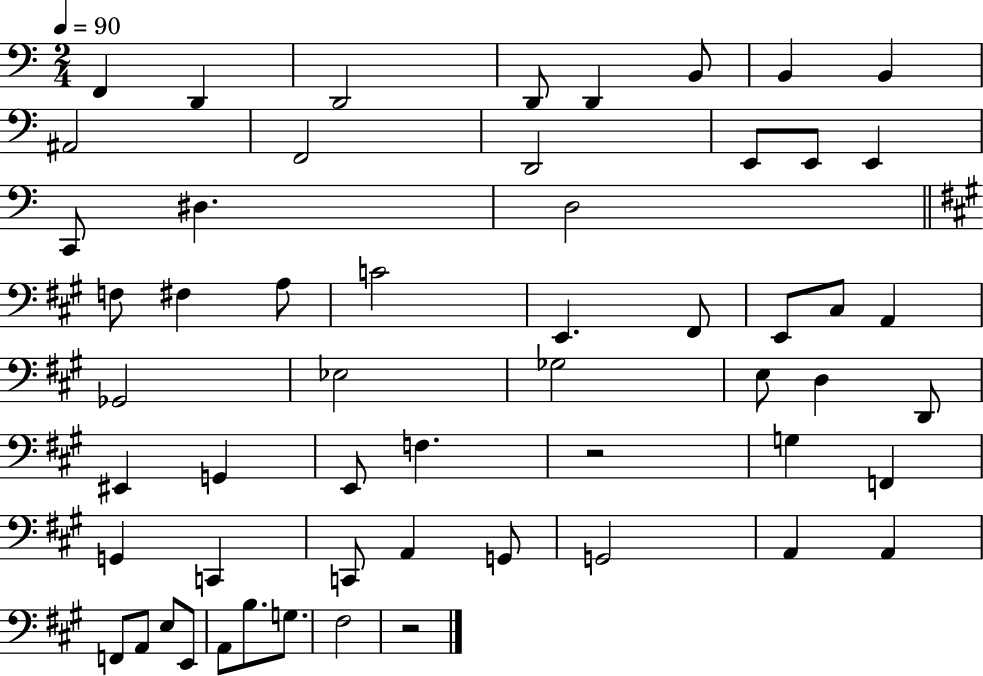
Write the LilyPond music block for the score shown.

{
  \clef bass
  \numericTimeSignature
  \time 2/4
  \key c \major
  \tempo 4 = 90
  f,4 d,4 | d,2 | d,8 d,4 b,8 | b,4 b,4 | \break ais,2 | f,2 | d,2 | e,8 e,8 e,4 | \break c,8 dis4. | d2 | \bar "||" \break \key a \major f8 fis4 a8 | c'2 | e,4. fis,8 | e,8 cis8 a,4 | \break ges,2 | ees2 | ges2 | e8 d4 d,8 | \break eis,4 g,4 | e,8 f4. | r2 | g4 f,4 | \break g,4 c,4 | c,8 a,4 g,8 | g,2 | a,4 a,4 | \break f,8 a,8 e8 e,8 | a,8 b8. g8. | fis2 | r2 | \break \bar "|."
}